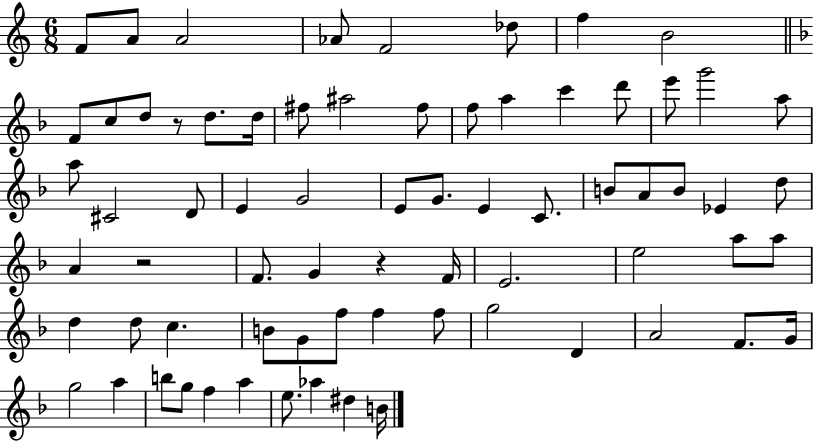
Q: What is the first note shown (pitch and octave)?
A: F4